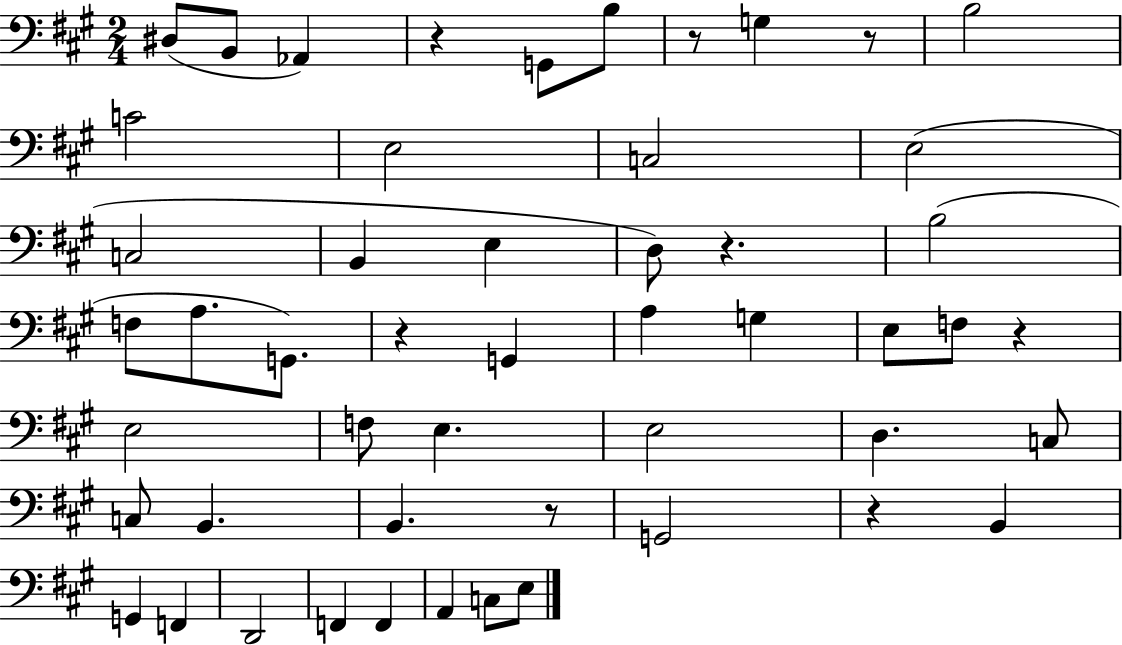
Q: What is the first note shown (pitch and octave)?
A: D#3